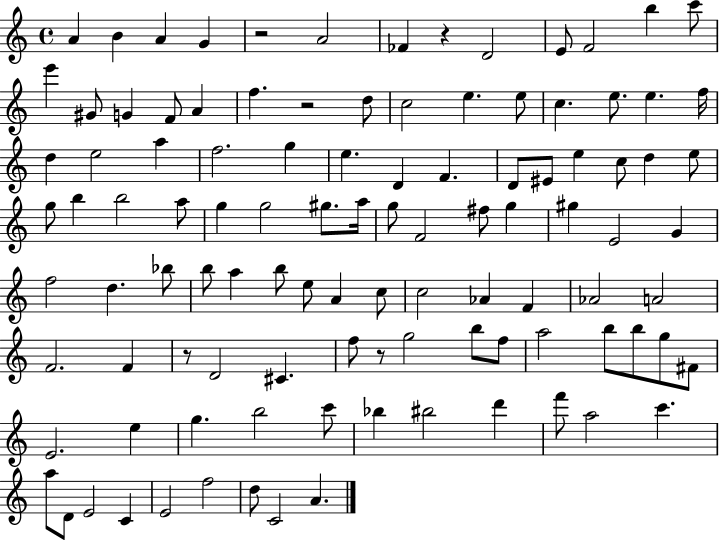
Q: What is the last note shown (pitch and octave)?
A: A4